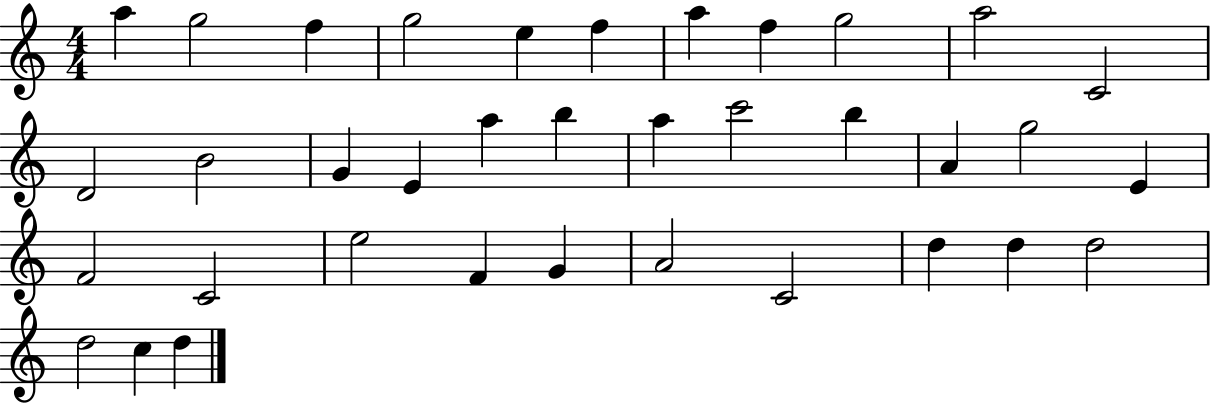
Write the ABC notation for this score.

X:1
T:
M:4/4
L:1/8
K:C
a2 g4 f2 | g4 e2 f2 | a2 f2 g4 | a4 C4 |
D4 B4 | G2 E2 a2 b2 | a2 c'4 b2 | A2 g4 E2 |
F4 C4 | e4 F2 G2 | A4 C4 | d2 d2 d4 |
d4 c2 d2 |]